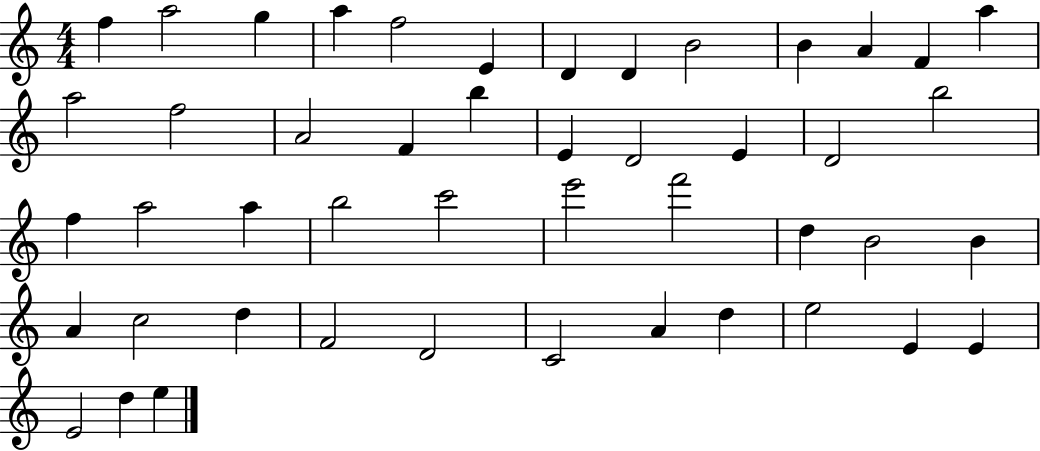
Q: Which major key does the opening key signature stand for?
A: C major